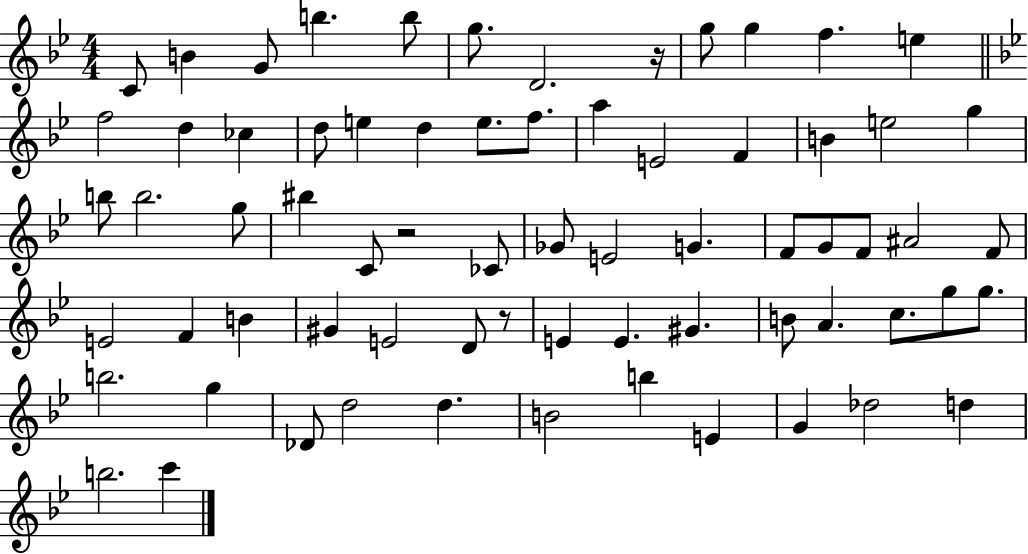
C4/e B4/q G4/e B5/q. B5/e G5/e. D4/h. R/s G5/e G5/q F5/q. E5/q F5/h D5/q Cb5/q D5/e E5/q D5/q E5/e. F5/e. A5/q E4/h F4/q B4/q E5/h G5/q B5/e B5/h. G5/e B#5/q C4/e R/h Cb4/e Gb4/e E4/h G4/q. F4/e G4/e F4/e A#4/h F4/e E4/h F4/q B4/q G#4/q E4/h D4/e R/e E4/q E4/q. G#4/q. B4/e A4/q. C5/e. G5/e G5/e. B5/h. G5/q Db4/e D5/h D5/q. B4/h B5/q E4/q G4/q Db5/h D5/q B5/h. C6/q